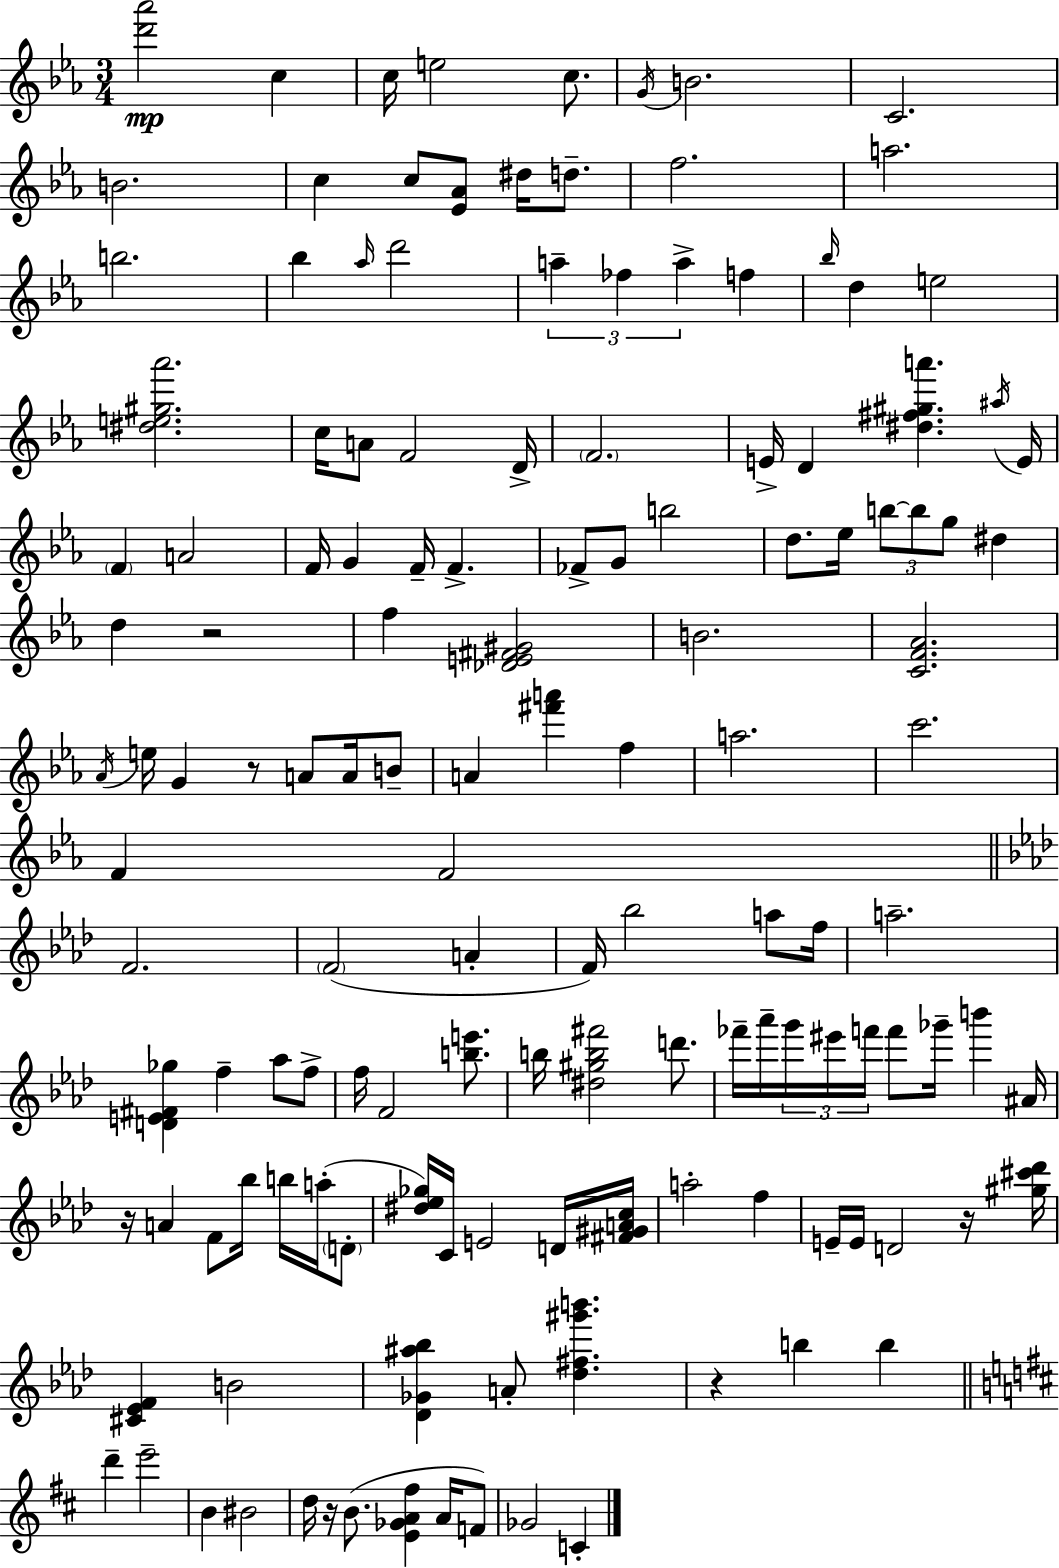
{
  \clef treble
  \numericTimeSignature
  \time 3/4
  \key ees \major
  <d''' aes'''>2\mp c''4 | c''16 e''2 c''8. | \acciaccatura { g'16 } b'2. | c'2. | \break b'2. | c''4 c''8 <ees' aes'>8 dis''16 d''8.-- | f''2. | a''2. | \break b''2. | bes''4 \grace { aes''16 } d'''2 | \tuplet 3/2 { a''4-- fes''4 a''4-> } f''4 | \grace { bes''16 } d''4 e''2 | \break <dis'' e'' gis'' aes'''>2. | c''16 a'8 f'2 d'16-> | \parenthesize f'2. | e'16-> d'4 <dis'' fis'' gis'' a'''>4. \acciaccatura { ais''16 } e'16 | \break \parenthesize f'4 a'2 | f'16 g'4 f'16-- f'4.-> | fes'8-> g'8 b''2 | d''8. ees''16 \tuplet 3/2 { b''8~ b''8 g''8 } dis''4 | \break d''4 r2 | f''4 <des' e' fis' gis'>2 | b'2. | <c' f' aes'>2. | \break \acciaccatura { aes'16 } e''16 g'4 r8 a'8 a'16 b'8-- | a'4 <fis''' a'''>4 f''4 | a''2. | c'''2. | \break f'4 f'2 | \bar "||" \break \key f \minor f'2. | \parenthesize f'2( a'4-. | f'16) bes''2 a''8 f''16 | a''2.-- | \break <d' e' fis' ges''>4 f''4-- aes''8 f''8-> | f''16 f'2 <b'' e'''>8. | b''16 <dis'' gis'' b'' fis'''>2 d'''8. | fes'''16-- aes'''16-- \tuplet 3/2 { g'''16 eis'''16 f'''16 } f'''8 ges'''16-- b'''4 ais'16 | \break r16 a'4 f'8 bes''16 b''16 a''16-.( \parenthesize d'8-. | <dis'' ees'' ges''>16) c'16 e'2 d'16 <fis' gis' a' c''>16 | a''2-. f''4 | e'16-- e'16 d'2 r16 <gis'' cis''' des'''>16 | \break <cis' ees' f'>4 b'2 | <des' ges' ais'' bes''>4 a'8-. <des'' fis'' gis''' b'''>4. | r4 b''4 b''4 | \bar "||" \break \key d \major d'''4-- e'''2-- | b'4 bis'2 | d''16 r16 b'8.( <e' ges' a' fis''>4 a'16 f'8) | ges'2 c'4-. | \break \bar "|."
}